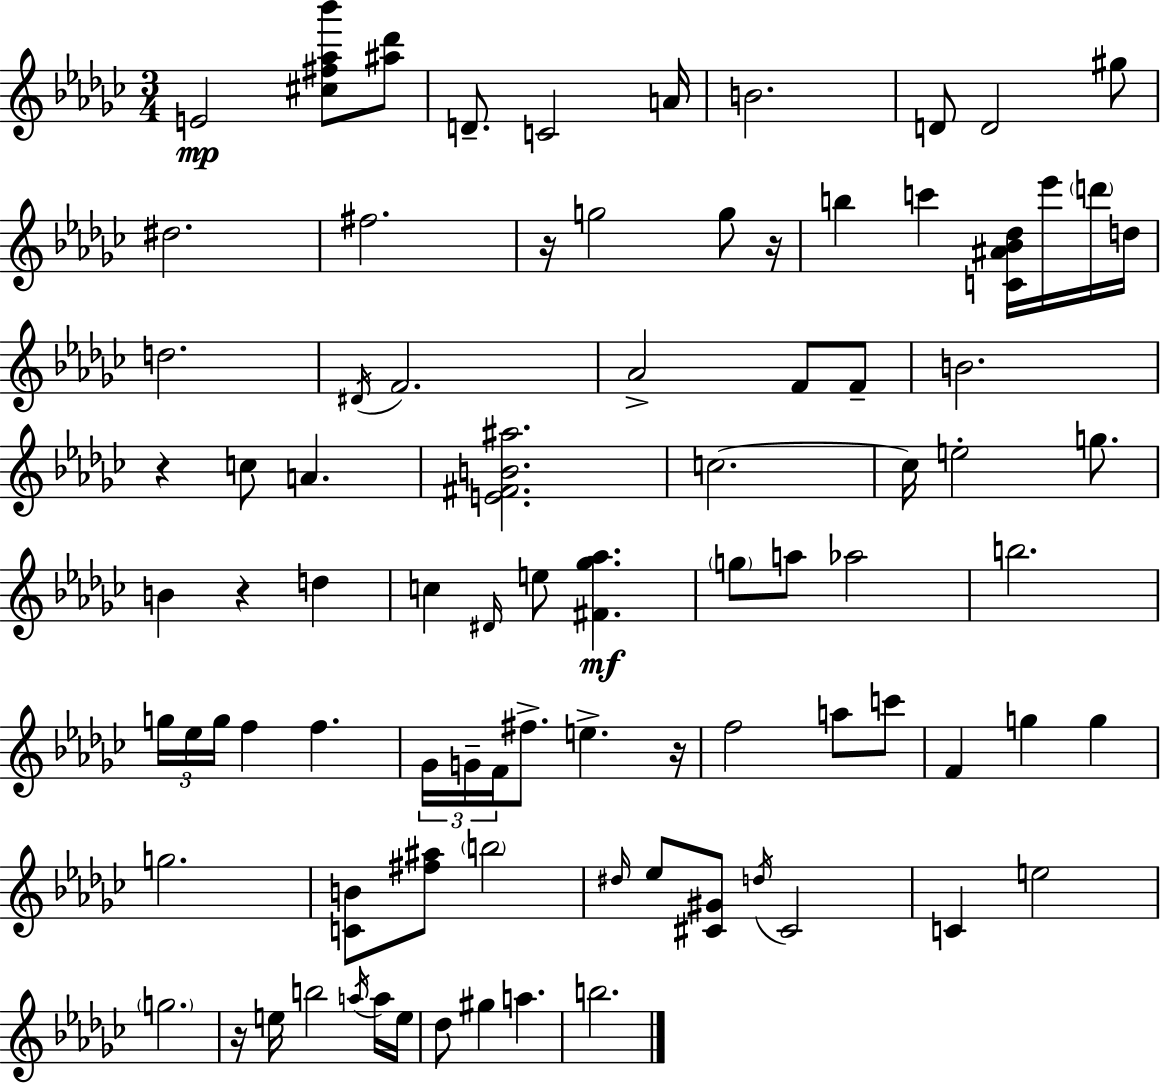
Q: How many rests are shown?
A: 6